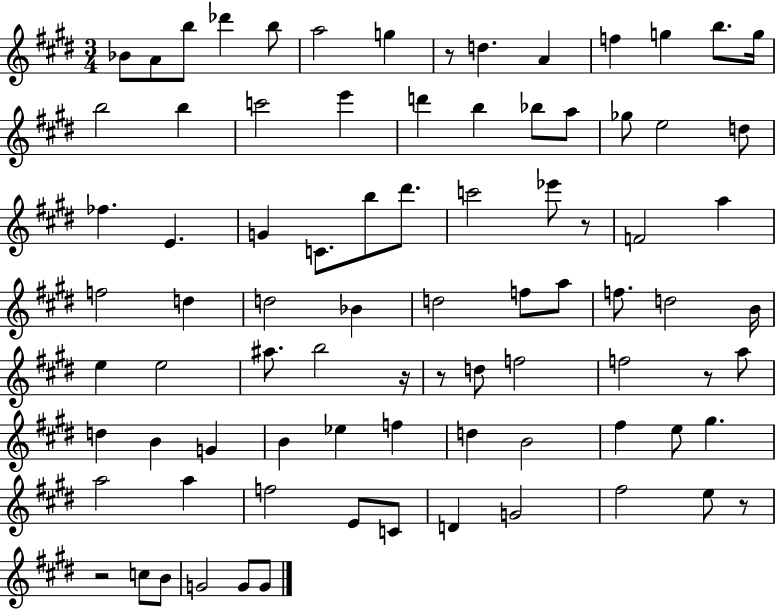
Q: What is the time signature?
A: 3/4